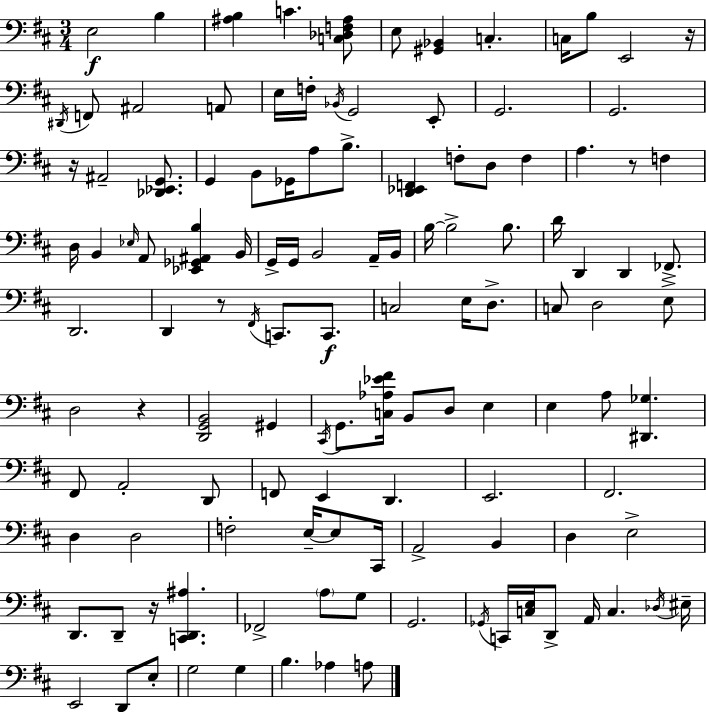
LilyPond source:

{
  \clef bass
  \numericTimeSignature
  \time 3/4
  \key d \major
  e2\f b4 | <ais b>4 c'4. <c des f ais>8 | e8 <gis, bes,>4 c4.-. | c16 b8 e,2 r16 | \break \acciaccatura { dis,16 } f,8 ais,2 a,8 | e16 f16-. \acciaccatura { bes,16 } g,2 e,8-. | g,2. | g,2. | \break r16 ais,2-- <des, ees, g,>8. | g,4 b,8 ges,16 a8 b8.-> | <d, ees, f,>4 f8-. d8 f4 | a4. r8 f4 | \break d16 b,4 \grace { ees16 } a,8 <ees, ges, ais, b>4 b,16 | g,16-> g,16 b,2 a,16-- b,16 | b16~ b2-> b8. | d'16 d,4 d,4 fes,8.-> | \break d,2. | d,4 r8 \acciaccatura { fis,16 } c,8. c,8.\f | c2 e16 d8.-> | c8 d2 e8-> | \break d2 r4 | <d, g, b,>2 gis,4 | \acciaccatura { cis,16 } g,8. <c aes ees' fis'>16 b,8 d8 e4 | e4 a8 <dis, ges>4. | \break fis,8 a,2-. d,8 | f,8 e,4 d,4. | e,2. | fis,2. | \break d4 d2 | f2-. e16--~ e8 cis,16 | a,2-> b,4 | d4 e2-> | \break d,8. d,8-- r16 <c, d, ais>4. | fes,2-> \parenthesize a8 g8 | g,2. | \acciaccatura { ges,16 } c,16 <c e>16 d,8-> a,16 c4. \acciaccatura { des16 } eis16-- | \break e,2 d,8 e8-. | g2 g4 | b4. aes4 a8 | \bar "|."
}